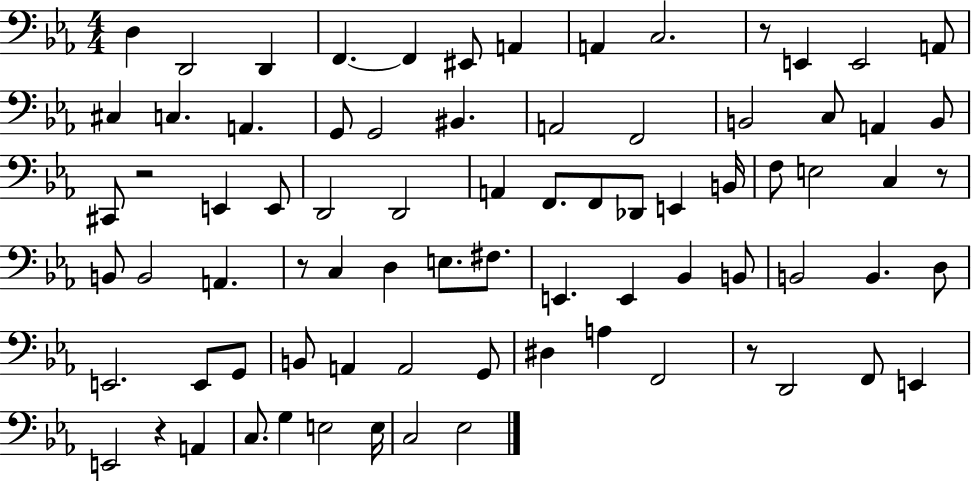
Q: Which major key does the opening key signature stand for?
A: Eb major